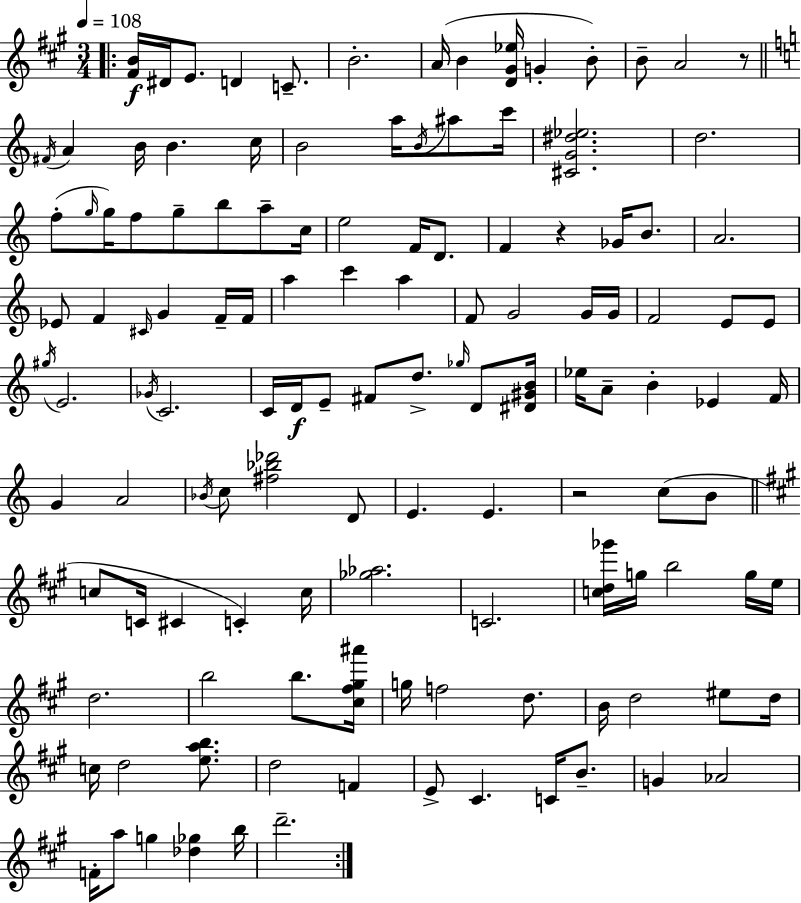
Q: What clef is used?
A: treble